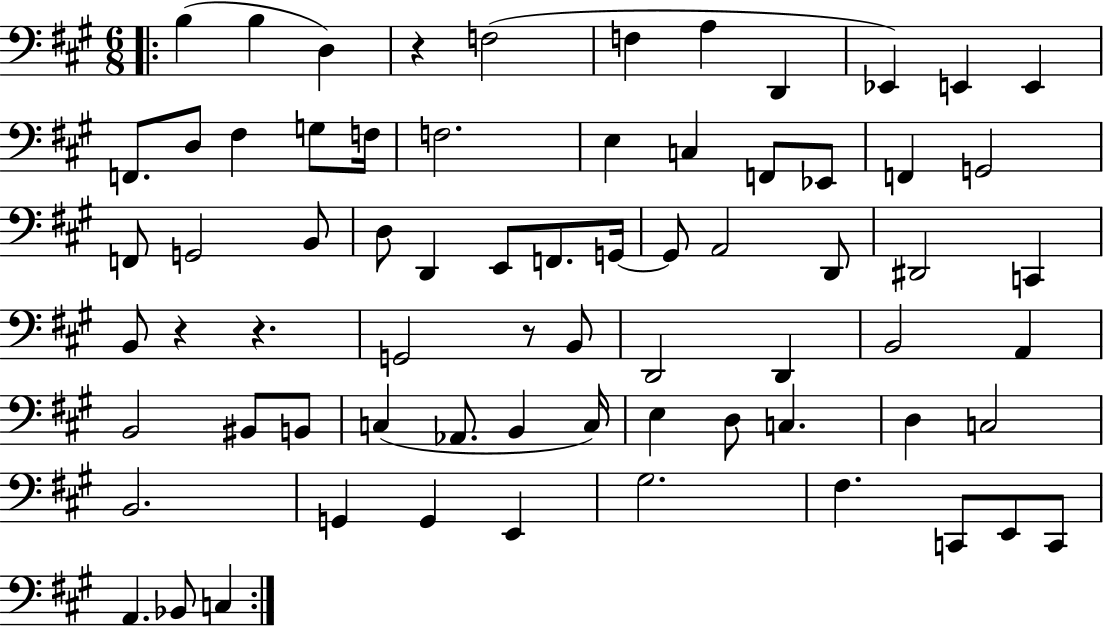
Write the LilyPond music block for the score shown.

{
  \clef bass
  \numericTimeSignature
  \time 6/8
  \key a \major
  \repeat volta 2 { \bar ".|:" b4( b4 d4) | r4 f2( | f4 a4 d,4 | ees,4) e,4 e,4 | \break f,8. d8 fis4 g8 f16 | f2. | e4 c4 f,8 ees,8 | f,4 g,2 | \break f,8 g,2 b,8 | d8 d,4 e,8 f,8. g,16~ | g,8 a,2 d,8 | dis,2 c,4 | \break b,8 r4 r4. | g,2 r8 b,8 | d,2 d,4 | b,2 a,4 | \break b,2 bis,8 b,8 | c4( aes,8. b,4 c16) | e4 d8 c4. | d4 c2 | \break b,2. | g,4 g,4 e,4 | gis2. | fis4. c,8 e,8 c,8 | \break a,4. bes,8 c4 | }
}